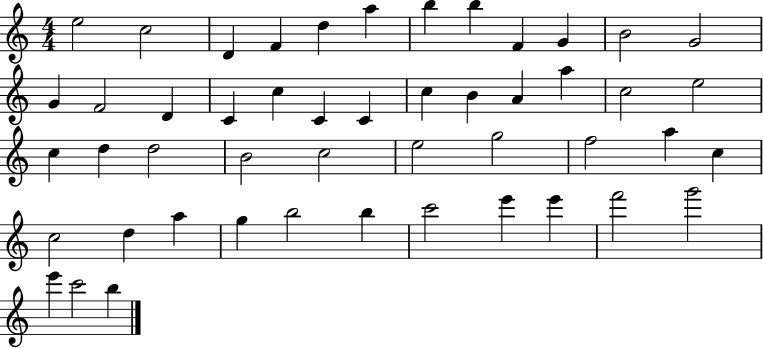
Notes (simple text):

E5/h C5/h D4/q F4/q D5/q A5/q B5/q B5/q F4/q G4/q B4/h G4/h G4/q F4/h D4/q C4/q C5/q C4/q C4/q C5/q B4/q A4/q A5/q C5/h E5/h C5/q D5/q D5/h B4/h C5/h E5/h G5/h F5/h A5/q C5/q C5/h D5/q A5/q G5/q B5/h B5/q C6/h E6/q E6/q F6/h G6/h E6/q C6/h B5/q